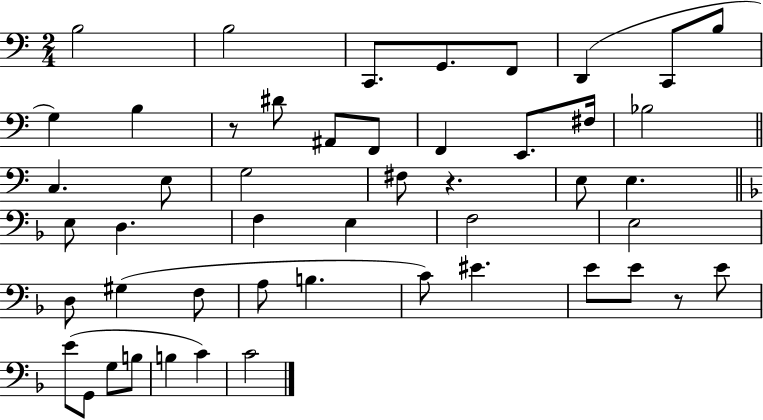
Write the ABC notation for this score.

X:1
T:
M:2/4
L:1/8
K:C clef=bass
B,4 | B,4 | C,,3/2 G,,3/2 F,, | (D,,2 C,, B, |
G,2) B,2 | z ^D ^A,, F,, | F,,2 E,,3/2 ^F,/2 | _B,4 ||
K:C clef=bass
C,3 E, | G,4 | ^F, z3 | E, E,3 ||
K:Dm clef=bass
E, D,3 | F,2 E,2 | F,4 | E,4 |
D, (^G,2 F, | A, =B,3 | C) ^E3 | E E z E |
(E G,, G, =B, | =B,2 C2) | C4 |]